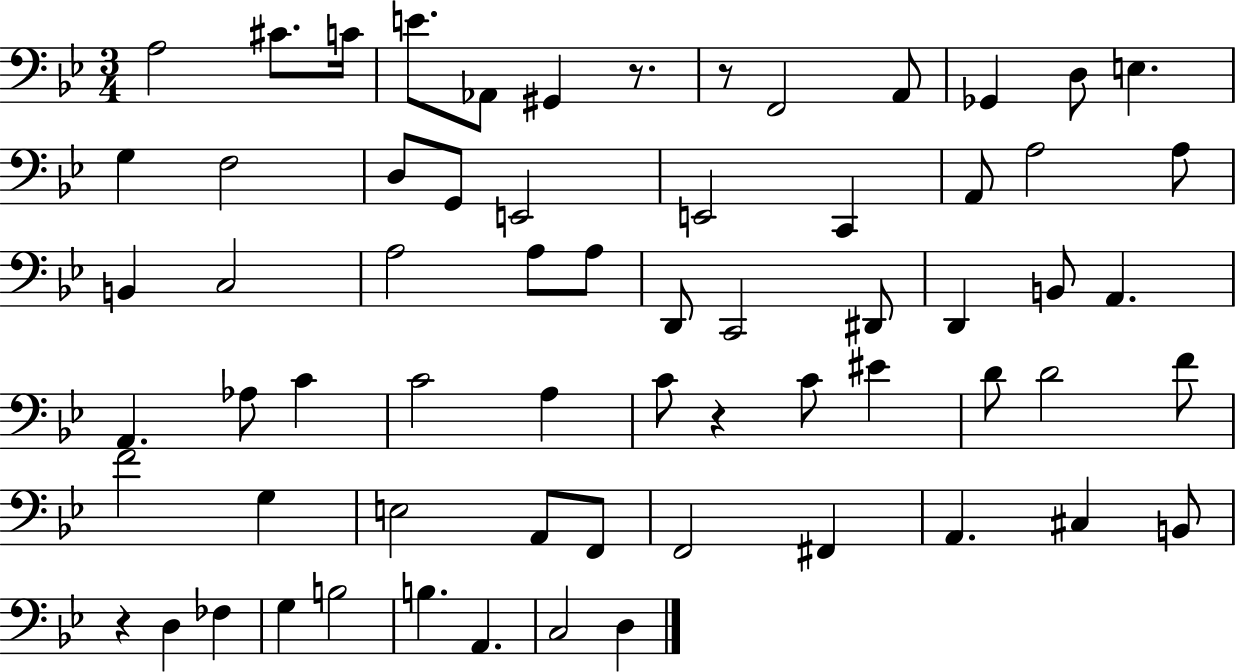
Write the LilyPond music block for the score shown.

{
  \clef bass
  \numericTimeSignature
  \time 3/4
  \key bes \major
  a2 cis'8. c'16 | e'8. aes,8 gis,4 r8. | r8 f,2 a,8 | ges,4 d8 e4. | \break g4 f2 | d8 g,8 e,2 | e,2 c,4 | a,8 a2 a8 | \break b,4 c2 | a2 a8 a8 | d,8 c,2 dis,8 | d,4 b,8 a,4. | \break a,4. aes8 c'4 | c'2 a4 | c'8 r4 c'8 eis'4 | d'8 d'2 f'8 | \break f'2 g4 | e2 a,8 f,8 | f,2 fis,4 | a,4. cis4 b,8 | \break r4 d4 fes4 | g4 b2 | b4. a,4. | c2 d4 | \break \bar "|."
}